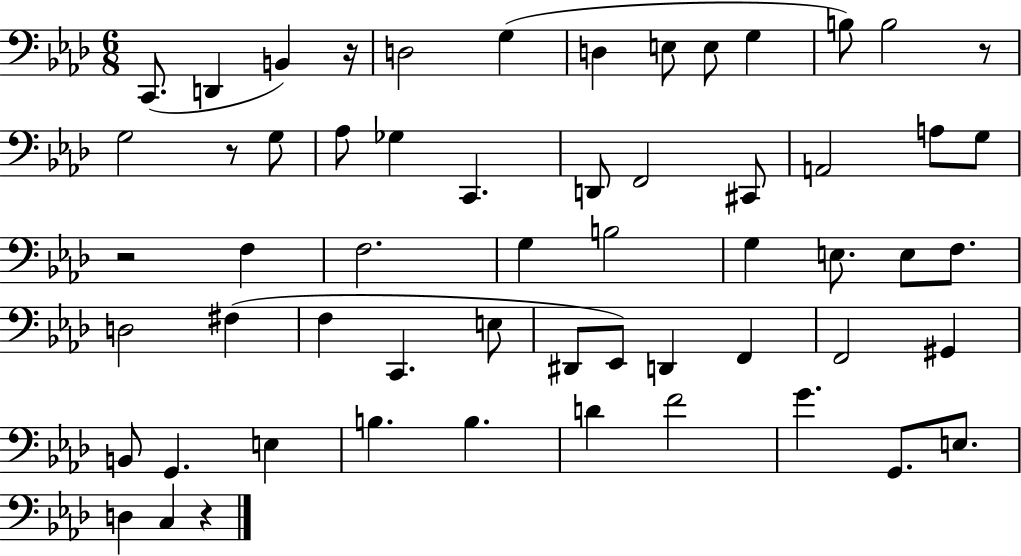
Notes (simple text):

C2/e. D2/q B2/q R/s D3/h G3/q D3/q E3/e E3/e G3/q B3/e B3/h R/e G3/h R/e G3/e Ab3/e Gb3/q C2/q. D2/e F2/h C#2/e A2/h A3/e G3/e R/h F3/q F3/h. G3/q B3/h G3/q E3/e. E3/e F3/e. D3/h F#3/q F3/q C2/q. E3/e D#2/e Eb2/e D2/q F2/q F2/h G#2/q B2/e G2/q. E3/q B3/q. B3/q. D4/q F4/h G4/q. G2/e. E3/e. D3/q C3/q R/q